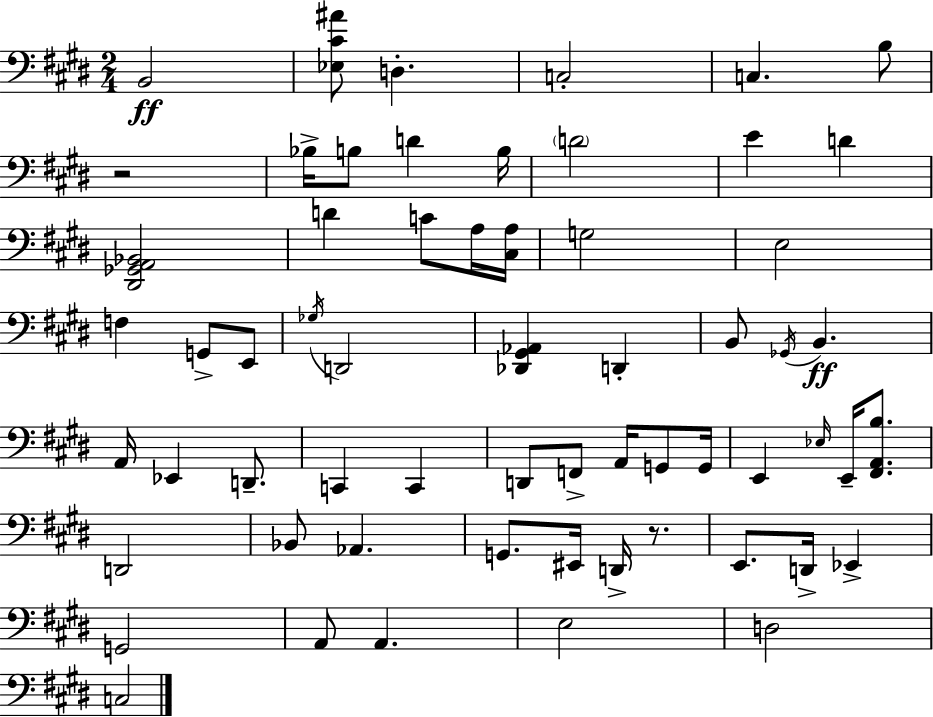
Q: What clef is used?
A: bass